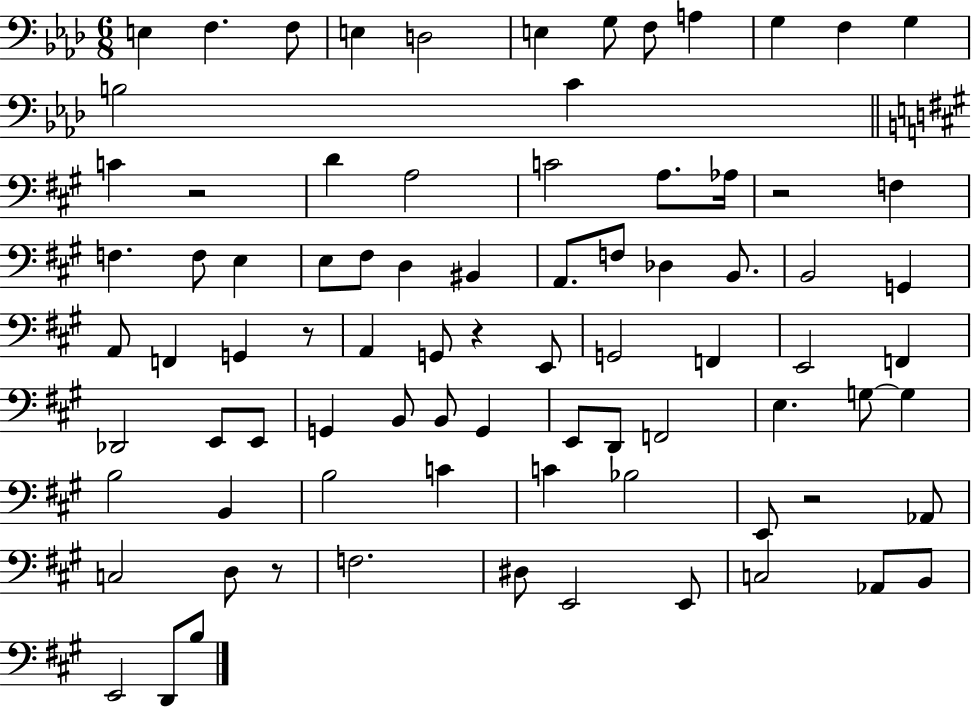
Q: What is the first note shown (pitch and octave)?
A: E3